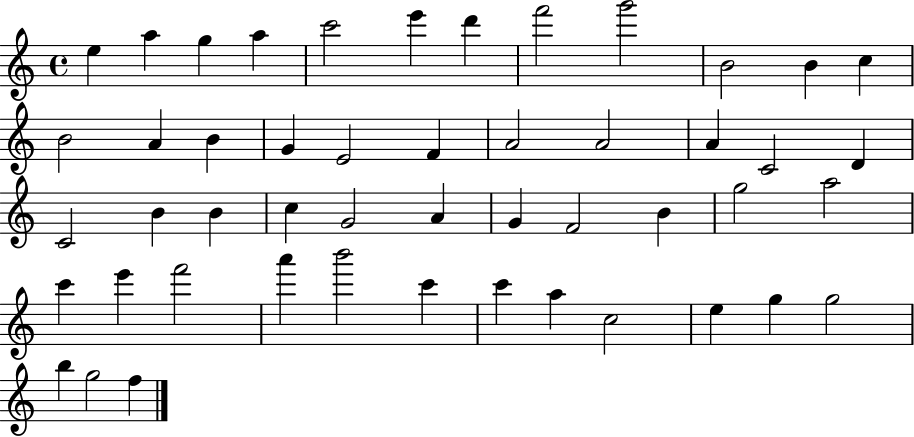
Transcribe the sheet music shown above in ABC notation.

X:1
T:
M:C
L:1/8
K:C
e2 a2 g2 a2 | c'4 e'2 d'2 | f'4 g'4 | B4 B2 c2 |
B4 A2 B2 | G2 E4 F2 | A4 A4 | A2 C4 D2 |
C4 B2 B2 | c2 G4 A2 | G2 F4 B2 | g4 a4 |
c'2 e'2 f'4 | a'2 b'4 c'2 | c'2 a2 c4 | e2 g2 g4 |
b2 g4 f2 |]